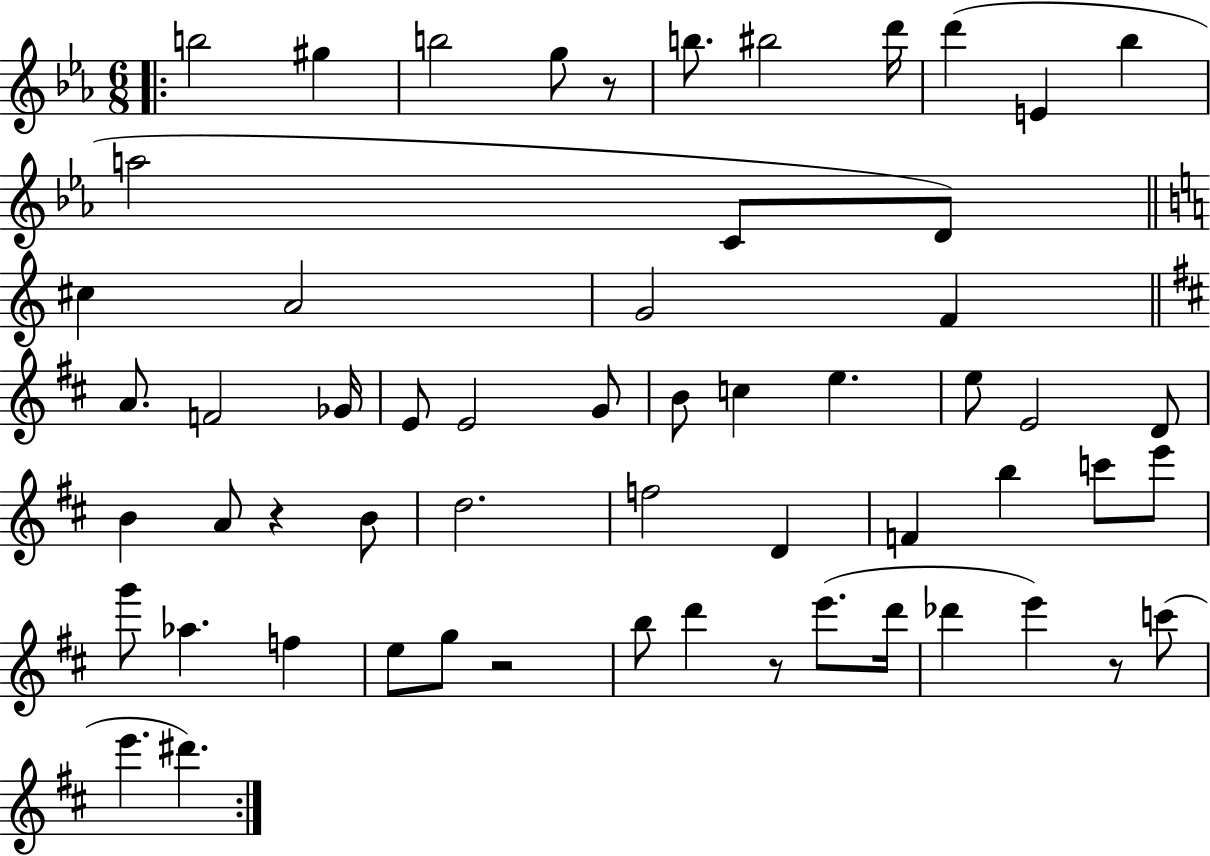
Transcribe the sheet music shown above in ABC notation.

X:1
T:
M:6/8
L:1/8
K:Eb
|: =b4 ^g2 | =b4 g z | =b3/2 ^b4 d'/2 | (d'2 =E2 b2 |
=a4 C D) ||
K:C
^c2 A4 | G4 F2 ||
K:D
A3/2 =F4 _G/2 | E E4 G | B =c2 e3 | e E4 D |
B2 A z2 B | d6 | =f4 D2 | =F2 b2 =c' e' |
g' _a3 =f2 | e g z4 | b d'2 z (e'3/2 d'/2 | _d'2 e'2) z (=c' |
e'3 ^d'3) :|